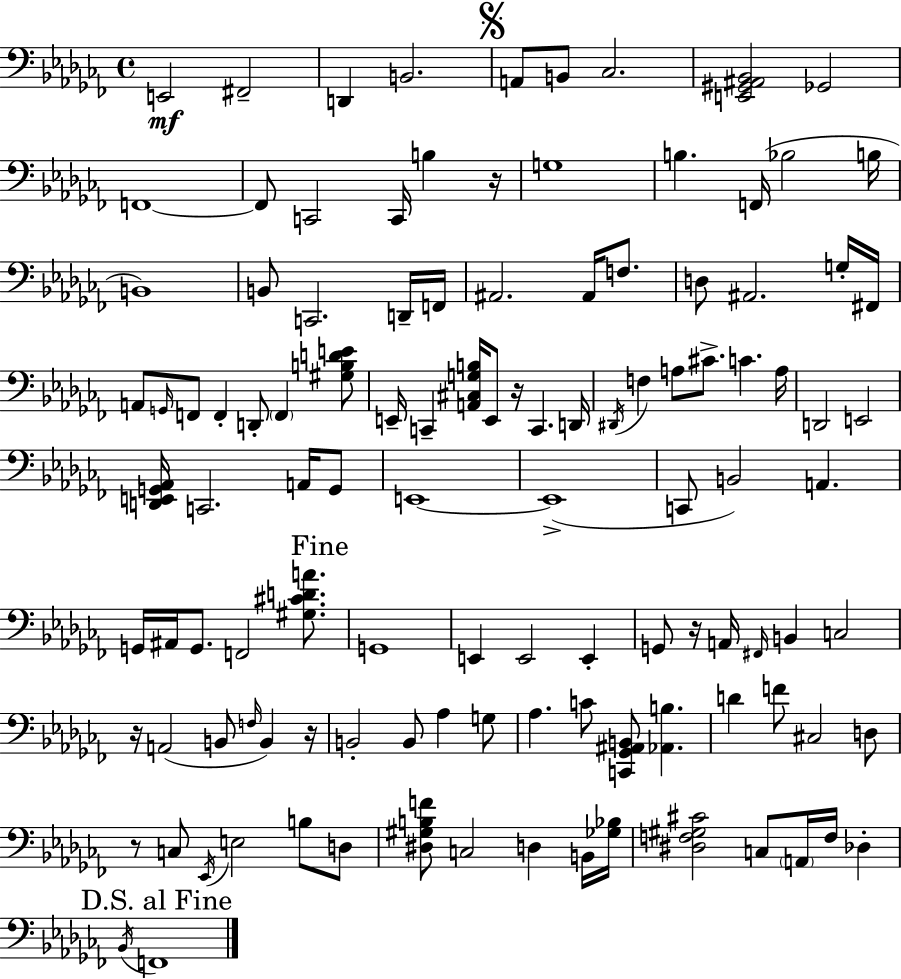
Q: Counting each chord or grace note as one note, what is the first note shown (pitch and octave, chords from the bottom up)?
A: E2